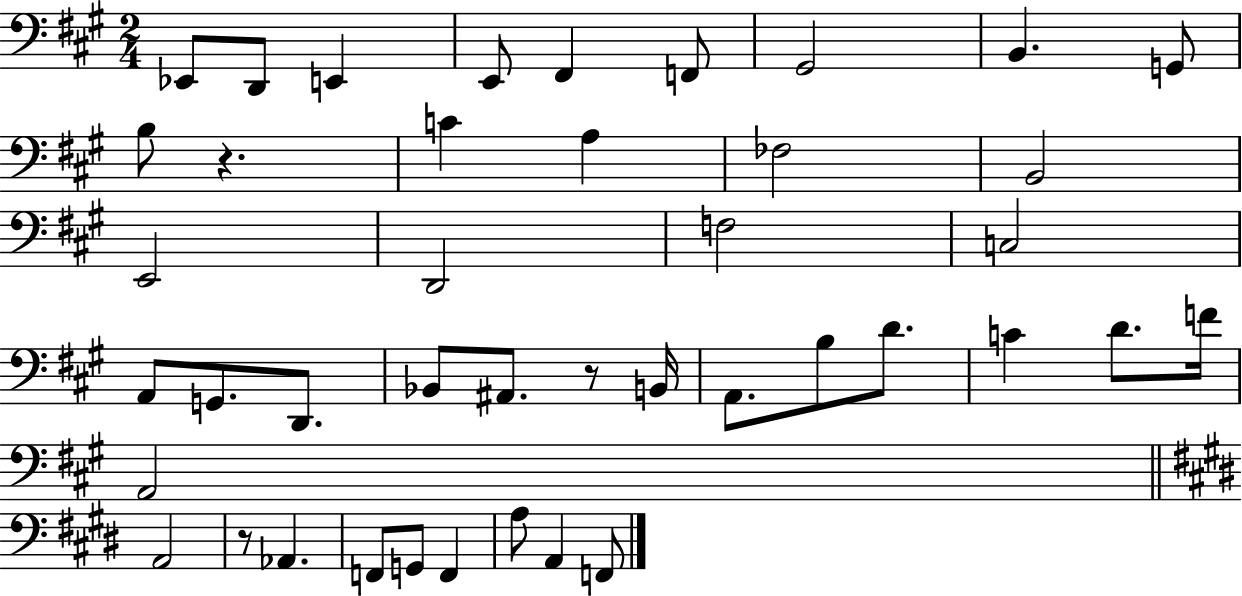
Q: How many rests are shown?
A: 3